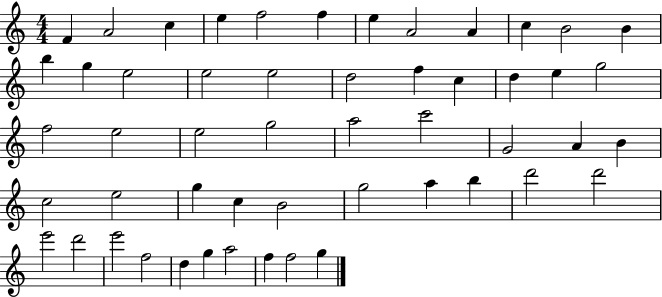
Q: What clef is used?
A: treble